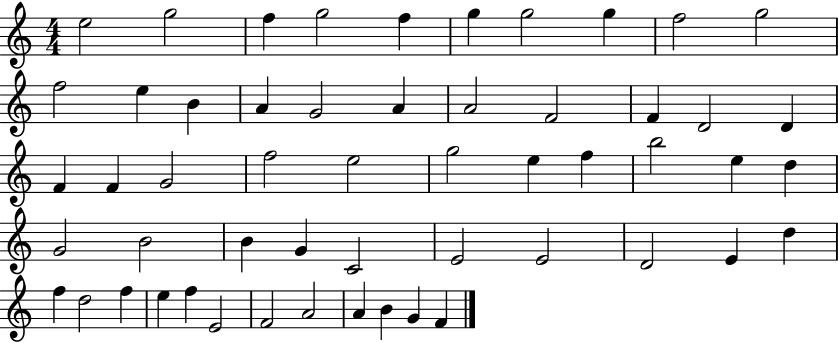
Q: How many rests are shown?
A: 0